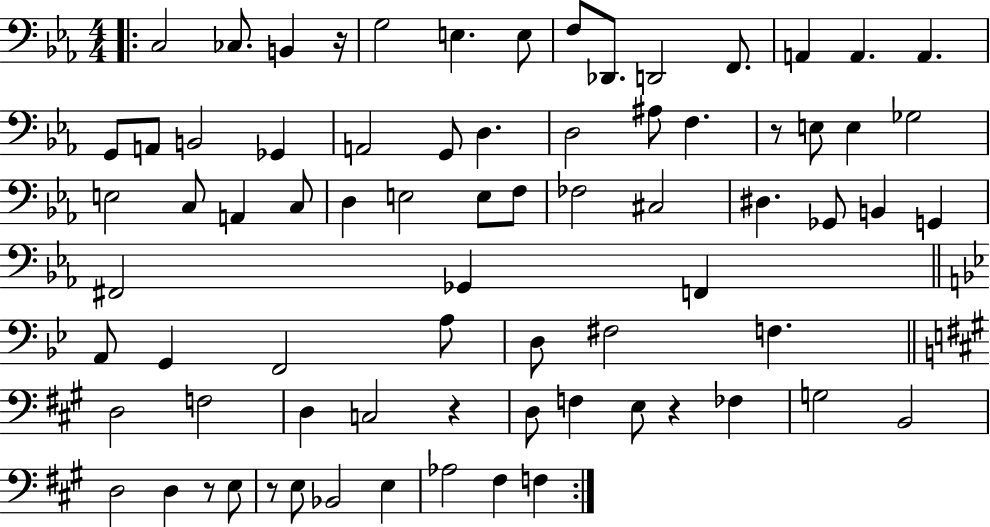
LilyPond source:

{
  \clef bass
  \numericTimeSignature
  \time 4/4
  \key ees \major
  \repeat volta 2 { \bar ".|:" c2 ces8. b,4 r16 | g2 e4. e8 | f8 des,8. d,2 f,8. | a,4 a,4. a,4. | \break g,8 a,8 b,2 ges,4 | a,2 g,8 d4. | d2 ais8 f4. | r8 e8 e4 ges2 | \break e2 c8 a,4 c8 | d4 e2 e8 f8 | fes2 cis2 | dis4. ges,8 b,4 g,4 | \break fis,2 ges,4 f,4 | \bar "||" \break \key g \minor a,8 g,4 f,2 a8 | d8 fis2 f4. | \bar "||" \break \key a \major d2 f2 | d4 c2 r4 | d8 f4 e8 r4 fes4 | g2 b,2 | \break d2 d4 r8 e8 | r8 e8 bes,2 e4 | aes2 fis4 f4 | }
}